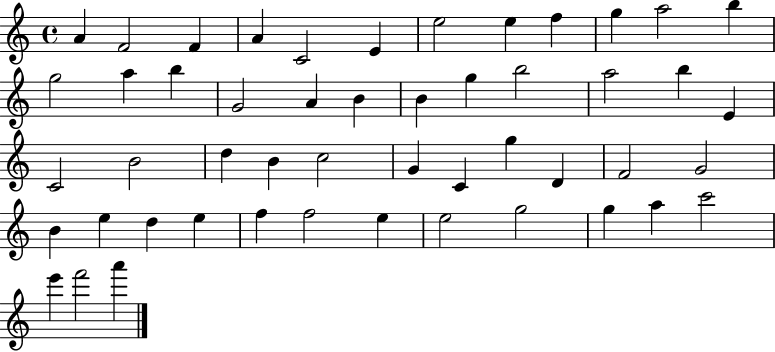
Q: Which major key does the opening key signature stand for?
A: C major